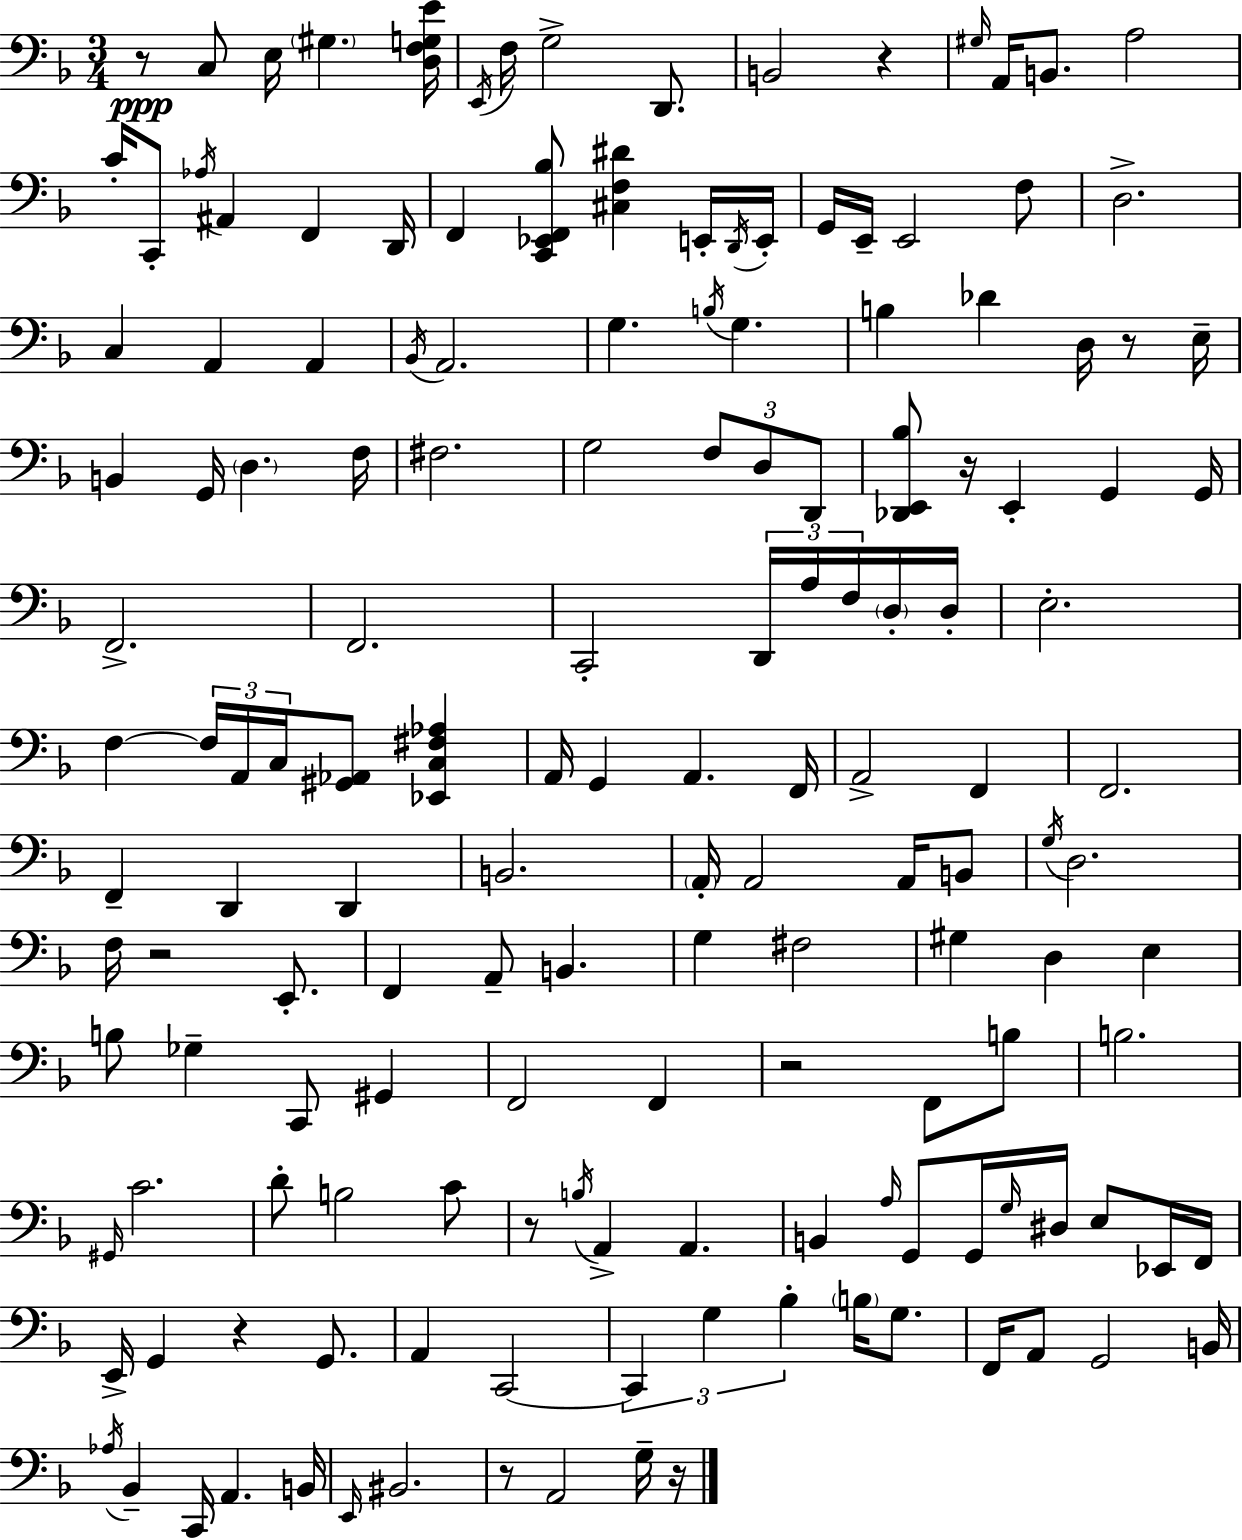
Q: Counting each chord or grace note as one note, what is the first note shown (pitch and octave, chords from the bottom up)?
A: C3